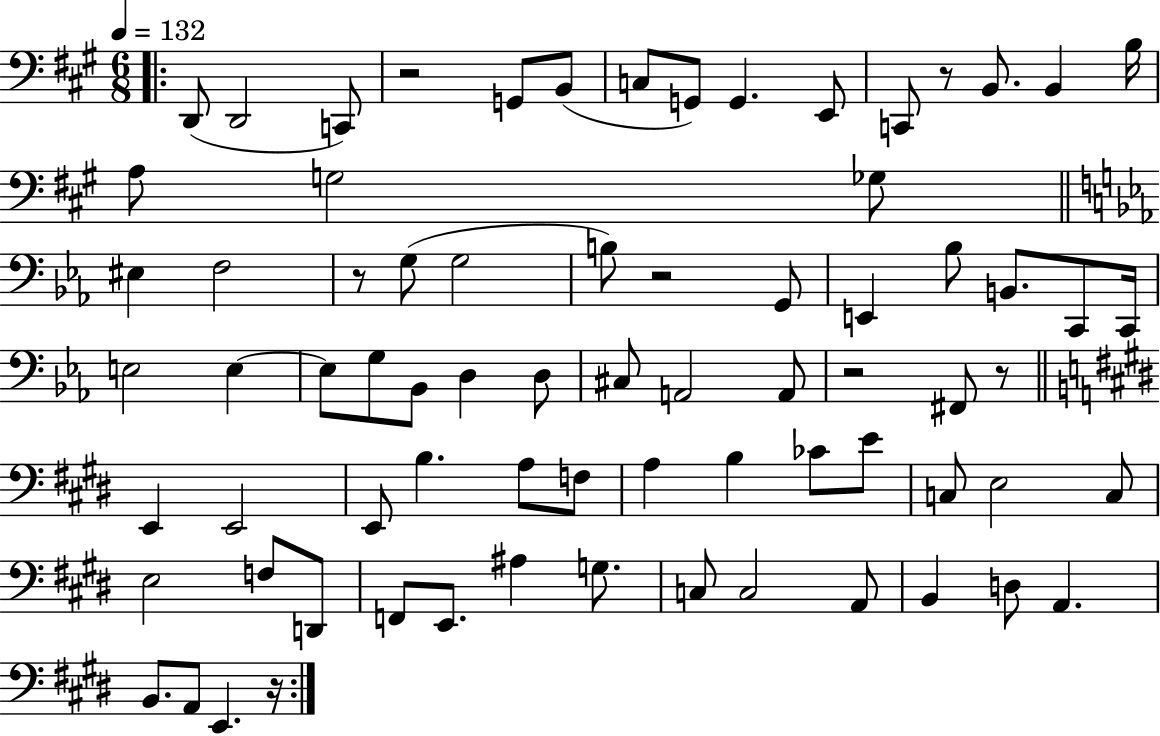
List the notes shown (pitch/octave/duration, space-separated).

D2/e D2/h C2/e R/h G2/e B2/e C3/e G2/e G2/q. E2/e C2/e R/e B2/e. B2/q B3/s A3/e G3/h Gb3/e E#3/q F3/h R/e G3/e G3/h B3/e R/h G2/e E2/q Bb3/e B2/e. C2/e C2/s E3/h E3/q E3/e G3/e Bb2/e D3/q D3/e C#3/e A2/h A2/e R/h F#2/e R/e E2/q E2/h E2/e B3/q. A3/e F3/e A3/q B3/q Cb4/e E4/e C3/e E3/h C3/e E3/h F3/e D2/e F2/e E2/e. A#3/q G3/e. C3/e C3/h A2/e B2/q D3/e A2/q. B2/e. A2/e E2/q. R/s